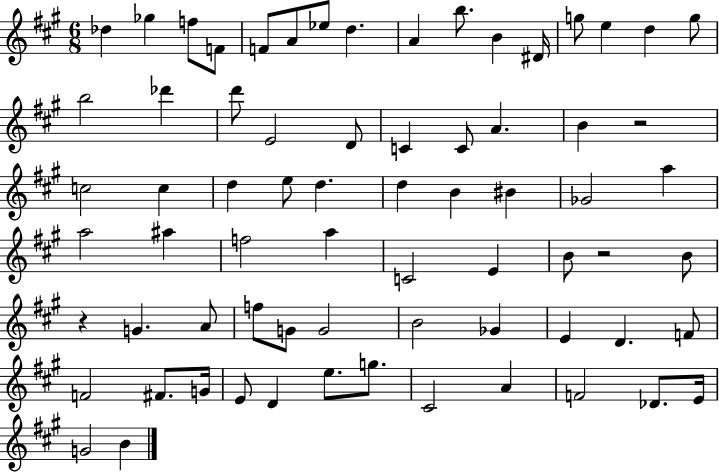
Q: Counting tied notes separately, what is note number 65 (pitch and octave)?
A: E4